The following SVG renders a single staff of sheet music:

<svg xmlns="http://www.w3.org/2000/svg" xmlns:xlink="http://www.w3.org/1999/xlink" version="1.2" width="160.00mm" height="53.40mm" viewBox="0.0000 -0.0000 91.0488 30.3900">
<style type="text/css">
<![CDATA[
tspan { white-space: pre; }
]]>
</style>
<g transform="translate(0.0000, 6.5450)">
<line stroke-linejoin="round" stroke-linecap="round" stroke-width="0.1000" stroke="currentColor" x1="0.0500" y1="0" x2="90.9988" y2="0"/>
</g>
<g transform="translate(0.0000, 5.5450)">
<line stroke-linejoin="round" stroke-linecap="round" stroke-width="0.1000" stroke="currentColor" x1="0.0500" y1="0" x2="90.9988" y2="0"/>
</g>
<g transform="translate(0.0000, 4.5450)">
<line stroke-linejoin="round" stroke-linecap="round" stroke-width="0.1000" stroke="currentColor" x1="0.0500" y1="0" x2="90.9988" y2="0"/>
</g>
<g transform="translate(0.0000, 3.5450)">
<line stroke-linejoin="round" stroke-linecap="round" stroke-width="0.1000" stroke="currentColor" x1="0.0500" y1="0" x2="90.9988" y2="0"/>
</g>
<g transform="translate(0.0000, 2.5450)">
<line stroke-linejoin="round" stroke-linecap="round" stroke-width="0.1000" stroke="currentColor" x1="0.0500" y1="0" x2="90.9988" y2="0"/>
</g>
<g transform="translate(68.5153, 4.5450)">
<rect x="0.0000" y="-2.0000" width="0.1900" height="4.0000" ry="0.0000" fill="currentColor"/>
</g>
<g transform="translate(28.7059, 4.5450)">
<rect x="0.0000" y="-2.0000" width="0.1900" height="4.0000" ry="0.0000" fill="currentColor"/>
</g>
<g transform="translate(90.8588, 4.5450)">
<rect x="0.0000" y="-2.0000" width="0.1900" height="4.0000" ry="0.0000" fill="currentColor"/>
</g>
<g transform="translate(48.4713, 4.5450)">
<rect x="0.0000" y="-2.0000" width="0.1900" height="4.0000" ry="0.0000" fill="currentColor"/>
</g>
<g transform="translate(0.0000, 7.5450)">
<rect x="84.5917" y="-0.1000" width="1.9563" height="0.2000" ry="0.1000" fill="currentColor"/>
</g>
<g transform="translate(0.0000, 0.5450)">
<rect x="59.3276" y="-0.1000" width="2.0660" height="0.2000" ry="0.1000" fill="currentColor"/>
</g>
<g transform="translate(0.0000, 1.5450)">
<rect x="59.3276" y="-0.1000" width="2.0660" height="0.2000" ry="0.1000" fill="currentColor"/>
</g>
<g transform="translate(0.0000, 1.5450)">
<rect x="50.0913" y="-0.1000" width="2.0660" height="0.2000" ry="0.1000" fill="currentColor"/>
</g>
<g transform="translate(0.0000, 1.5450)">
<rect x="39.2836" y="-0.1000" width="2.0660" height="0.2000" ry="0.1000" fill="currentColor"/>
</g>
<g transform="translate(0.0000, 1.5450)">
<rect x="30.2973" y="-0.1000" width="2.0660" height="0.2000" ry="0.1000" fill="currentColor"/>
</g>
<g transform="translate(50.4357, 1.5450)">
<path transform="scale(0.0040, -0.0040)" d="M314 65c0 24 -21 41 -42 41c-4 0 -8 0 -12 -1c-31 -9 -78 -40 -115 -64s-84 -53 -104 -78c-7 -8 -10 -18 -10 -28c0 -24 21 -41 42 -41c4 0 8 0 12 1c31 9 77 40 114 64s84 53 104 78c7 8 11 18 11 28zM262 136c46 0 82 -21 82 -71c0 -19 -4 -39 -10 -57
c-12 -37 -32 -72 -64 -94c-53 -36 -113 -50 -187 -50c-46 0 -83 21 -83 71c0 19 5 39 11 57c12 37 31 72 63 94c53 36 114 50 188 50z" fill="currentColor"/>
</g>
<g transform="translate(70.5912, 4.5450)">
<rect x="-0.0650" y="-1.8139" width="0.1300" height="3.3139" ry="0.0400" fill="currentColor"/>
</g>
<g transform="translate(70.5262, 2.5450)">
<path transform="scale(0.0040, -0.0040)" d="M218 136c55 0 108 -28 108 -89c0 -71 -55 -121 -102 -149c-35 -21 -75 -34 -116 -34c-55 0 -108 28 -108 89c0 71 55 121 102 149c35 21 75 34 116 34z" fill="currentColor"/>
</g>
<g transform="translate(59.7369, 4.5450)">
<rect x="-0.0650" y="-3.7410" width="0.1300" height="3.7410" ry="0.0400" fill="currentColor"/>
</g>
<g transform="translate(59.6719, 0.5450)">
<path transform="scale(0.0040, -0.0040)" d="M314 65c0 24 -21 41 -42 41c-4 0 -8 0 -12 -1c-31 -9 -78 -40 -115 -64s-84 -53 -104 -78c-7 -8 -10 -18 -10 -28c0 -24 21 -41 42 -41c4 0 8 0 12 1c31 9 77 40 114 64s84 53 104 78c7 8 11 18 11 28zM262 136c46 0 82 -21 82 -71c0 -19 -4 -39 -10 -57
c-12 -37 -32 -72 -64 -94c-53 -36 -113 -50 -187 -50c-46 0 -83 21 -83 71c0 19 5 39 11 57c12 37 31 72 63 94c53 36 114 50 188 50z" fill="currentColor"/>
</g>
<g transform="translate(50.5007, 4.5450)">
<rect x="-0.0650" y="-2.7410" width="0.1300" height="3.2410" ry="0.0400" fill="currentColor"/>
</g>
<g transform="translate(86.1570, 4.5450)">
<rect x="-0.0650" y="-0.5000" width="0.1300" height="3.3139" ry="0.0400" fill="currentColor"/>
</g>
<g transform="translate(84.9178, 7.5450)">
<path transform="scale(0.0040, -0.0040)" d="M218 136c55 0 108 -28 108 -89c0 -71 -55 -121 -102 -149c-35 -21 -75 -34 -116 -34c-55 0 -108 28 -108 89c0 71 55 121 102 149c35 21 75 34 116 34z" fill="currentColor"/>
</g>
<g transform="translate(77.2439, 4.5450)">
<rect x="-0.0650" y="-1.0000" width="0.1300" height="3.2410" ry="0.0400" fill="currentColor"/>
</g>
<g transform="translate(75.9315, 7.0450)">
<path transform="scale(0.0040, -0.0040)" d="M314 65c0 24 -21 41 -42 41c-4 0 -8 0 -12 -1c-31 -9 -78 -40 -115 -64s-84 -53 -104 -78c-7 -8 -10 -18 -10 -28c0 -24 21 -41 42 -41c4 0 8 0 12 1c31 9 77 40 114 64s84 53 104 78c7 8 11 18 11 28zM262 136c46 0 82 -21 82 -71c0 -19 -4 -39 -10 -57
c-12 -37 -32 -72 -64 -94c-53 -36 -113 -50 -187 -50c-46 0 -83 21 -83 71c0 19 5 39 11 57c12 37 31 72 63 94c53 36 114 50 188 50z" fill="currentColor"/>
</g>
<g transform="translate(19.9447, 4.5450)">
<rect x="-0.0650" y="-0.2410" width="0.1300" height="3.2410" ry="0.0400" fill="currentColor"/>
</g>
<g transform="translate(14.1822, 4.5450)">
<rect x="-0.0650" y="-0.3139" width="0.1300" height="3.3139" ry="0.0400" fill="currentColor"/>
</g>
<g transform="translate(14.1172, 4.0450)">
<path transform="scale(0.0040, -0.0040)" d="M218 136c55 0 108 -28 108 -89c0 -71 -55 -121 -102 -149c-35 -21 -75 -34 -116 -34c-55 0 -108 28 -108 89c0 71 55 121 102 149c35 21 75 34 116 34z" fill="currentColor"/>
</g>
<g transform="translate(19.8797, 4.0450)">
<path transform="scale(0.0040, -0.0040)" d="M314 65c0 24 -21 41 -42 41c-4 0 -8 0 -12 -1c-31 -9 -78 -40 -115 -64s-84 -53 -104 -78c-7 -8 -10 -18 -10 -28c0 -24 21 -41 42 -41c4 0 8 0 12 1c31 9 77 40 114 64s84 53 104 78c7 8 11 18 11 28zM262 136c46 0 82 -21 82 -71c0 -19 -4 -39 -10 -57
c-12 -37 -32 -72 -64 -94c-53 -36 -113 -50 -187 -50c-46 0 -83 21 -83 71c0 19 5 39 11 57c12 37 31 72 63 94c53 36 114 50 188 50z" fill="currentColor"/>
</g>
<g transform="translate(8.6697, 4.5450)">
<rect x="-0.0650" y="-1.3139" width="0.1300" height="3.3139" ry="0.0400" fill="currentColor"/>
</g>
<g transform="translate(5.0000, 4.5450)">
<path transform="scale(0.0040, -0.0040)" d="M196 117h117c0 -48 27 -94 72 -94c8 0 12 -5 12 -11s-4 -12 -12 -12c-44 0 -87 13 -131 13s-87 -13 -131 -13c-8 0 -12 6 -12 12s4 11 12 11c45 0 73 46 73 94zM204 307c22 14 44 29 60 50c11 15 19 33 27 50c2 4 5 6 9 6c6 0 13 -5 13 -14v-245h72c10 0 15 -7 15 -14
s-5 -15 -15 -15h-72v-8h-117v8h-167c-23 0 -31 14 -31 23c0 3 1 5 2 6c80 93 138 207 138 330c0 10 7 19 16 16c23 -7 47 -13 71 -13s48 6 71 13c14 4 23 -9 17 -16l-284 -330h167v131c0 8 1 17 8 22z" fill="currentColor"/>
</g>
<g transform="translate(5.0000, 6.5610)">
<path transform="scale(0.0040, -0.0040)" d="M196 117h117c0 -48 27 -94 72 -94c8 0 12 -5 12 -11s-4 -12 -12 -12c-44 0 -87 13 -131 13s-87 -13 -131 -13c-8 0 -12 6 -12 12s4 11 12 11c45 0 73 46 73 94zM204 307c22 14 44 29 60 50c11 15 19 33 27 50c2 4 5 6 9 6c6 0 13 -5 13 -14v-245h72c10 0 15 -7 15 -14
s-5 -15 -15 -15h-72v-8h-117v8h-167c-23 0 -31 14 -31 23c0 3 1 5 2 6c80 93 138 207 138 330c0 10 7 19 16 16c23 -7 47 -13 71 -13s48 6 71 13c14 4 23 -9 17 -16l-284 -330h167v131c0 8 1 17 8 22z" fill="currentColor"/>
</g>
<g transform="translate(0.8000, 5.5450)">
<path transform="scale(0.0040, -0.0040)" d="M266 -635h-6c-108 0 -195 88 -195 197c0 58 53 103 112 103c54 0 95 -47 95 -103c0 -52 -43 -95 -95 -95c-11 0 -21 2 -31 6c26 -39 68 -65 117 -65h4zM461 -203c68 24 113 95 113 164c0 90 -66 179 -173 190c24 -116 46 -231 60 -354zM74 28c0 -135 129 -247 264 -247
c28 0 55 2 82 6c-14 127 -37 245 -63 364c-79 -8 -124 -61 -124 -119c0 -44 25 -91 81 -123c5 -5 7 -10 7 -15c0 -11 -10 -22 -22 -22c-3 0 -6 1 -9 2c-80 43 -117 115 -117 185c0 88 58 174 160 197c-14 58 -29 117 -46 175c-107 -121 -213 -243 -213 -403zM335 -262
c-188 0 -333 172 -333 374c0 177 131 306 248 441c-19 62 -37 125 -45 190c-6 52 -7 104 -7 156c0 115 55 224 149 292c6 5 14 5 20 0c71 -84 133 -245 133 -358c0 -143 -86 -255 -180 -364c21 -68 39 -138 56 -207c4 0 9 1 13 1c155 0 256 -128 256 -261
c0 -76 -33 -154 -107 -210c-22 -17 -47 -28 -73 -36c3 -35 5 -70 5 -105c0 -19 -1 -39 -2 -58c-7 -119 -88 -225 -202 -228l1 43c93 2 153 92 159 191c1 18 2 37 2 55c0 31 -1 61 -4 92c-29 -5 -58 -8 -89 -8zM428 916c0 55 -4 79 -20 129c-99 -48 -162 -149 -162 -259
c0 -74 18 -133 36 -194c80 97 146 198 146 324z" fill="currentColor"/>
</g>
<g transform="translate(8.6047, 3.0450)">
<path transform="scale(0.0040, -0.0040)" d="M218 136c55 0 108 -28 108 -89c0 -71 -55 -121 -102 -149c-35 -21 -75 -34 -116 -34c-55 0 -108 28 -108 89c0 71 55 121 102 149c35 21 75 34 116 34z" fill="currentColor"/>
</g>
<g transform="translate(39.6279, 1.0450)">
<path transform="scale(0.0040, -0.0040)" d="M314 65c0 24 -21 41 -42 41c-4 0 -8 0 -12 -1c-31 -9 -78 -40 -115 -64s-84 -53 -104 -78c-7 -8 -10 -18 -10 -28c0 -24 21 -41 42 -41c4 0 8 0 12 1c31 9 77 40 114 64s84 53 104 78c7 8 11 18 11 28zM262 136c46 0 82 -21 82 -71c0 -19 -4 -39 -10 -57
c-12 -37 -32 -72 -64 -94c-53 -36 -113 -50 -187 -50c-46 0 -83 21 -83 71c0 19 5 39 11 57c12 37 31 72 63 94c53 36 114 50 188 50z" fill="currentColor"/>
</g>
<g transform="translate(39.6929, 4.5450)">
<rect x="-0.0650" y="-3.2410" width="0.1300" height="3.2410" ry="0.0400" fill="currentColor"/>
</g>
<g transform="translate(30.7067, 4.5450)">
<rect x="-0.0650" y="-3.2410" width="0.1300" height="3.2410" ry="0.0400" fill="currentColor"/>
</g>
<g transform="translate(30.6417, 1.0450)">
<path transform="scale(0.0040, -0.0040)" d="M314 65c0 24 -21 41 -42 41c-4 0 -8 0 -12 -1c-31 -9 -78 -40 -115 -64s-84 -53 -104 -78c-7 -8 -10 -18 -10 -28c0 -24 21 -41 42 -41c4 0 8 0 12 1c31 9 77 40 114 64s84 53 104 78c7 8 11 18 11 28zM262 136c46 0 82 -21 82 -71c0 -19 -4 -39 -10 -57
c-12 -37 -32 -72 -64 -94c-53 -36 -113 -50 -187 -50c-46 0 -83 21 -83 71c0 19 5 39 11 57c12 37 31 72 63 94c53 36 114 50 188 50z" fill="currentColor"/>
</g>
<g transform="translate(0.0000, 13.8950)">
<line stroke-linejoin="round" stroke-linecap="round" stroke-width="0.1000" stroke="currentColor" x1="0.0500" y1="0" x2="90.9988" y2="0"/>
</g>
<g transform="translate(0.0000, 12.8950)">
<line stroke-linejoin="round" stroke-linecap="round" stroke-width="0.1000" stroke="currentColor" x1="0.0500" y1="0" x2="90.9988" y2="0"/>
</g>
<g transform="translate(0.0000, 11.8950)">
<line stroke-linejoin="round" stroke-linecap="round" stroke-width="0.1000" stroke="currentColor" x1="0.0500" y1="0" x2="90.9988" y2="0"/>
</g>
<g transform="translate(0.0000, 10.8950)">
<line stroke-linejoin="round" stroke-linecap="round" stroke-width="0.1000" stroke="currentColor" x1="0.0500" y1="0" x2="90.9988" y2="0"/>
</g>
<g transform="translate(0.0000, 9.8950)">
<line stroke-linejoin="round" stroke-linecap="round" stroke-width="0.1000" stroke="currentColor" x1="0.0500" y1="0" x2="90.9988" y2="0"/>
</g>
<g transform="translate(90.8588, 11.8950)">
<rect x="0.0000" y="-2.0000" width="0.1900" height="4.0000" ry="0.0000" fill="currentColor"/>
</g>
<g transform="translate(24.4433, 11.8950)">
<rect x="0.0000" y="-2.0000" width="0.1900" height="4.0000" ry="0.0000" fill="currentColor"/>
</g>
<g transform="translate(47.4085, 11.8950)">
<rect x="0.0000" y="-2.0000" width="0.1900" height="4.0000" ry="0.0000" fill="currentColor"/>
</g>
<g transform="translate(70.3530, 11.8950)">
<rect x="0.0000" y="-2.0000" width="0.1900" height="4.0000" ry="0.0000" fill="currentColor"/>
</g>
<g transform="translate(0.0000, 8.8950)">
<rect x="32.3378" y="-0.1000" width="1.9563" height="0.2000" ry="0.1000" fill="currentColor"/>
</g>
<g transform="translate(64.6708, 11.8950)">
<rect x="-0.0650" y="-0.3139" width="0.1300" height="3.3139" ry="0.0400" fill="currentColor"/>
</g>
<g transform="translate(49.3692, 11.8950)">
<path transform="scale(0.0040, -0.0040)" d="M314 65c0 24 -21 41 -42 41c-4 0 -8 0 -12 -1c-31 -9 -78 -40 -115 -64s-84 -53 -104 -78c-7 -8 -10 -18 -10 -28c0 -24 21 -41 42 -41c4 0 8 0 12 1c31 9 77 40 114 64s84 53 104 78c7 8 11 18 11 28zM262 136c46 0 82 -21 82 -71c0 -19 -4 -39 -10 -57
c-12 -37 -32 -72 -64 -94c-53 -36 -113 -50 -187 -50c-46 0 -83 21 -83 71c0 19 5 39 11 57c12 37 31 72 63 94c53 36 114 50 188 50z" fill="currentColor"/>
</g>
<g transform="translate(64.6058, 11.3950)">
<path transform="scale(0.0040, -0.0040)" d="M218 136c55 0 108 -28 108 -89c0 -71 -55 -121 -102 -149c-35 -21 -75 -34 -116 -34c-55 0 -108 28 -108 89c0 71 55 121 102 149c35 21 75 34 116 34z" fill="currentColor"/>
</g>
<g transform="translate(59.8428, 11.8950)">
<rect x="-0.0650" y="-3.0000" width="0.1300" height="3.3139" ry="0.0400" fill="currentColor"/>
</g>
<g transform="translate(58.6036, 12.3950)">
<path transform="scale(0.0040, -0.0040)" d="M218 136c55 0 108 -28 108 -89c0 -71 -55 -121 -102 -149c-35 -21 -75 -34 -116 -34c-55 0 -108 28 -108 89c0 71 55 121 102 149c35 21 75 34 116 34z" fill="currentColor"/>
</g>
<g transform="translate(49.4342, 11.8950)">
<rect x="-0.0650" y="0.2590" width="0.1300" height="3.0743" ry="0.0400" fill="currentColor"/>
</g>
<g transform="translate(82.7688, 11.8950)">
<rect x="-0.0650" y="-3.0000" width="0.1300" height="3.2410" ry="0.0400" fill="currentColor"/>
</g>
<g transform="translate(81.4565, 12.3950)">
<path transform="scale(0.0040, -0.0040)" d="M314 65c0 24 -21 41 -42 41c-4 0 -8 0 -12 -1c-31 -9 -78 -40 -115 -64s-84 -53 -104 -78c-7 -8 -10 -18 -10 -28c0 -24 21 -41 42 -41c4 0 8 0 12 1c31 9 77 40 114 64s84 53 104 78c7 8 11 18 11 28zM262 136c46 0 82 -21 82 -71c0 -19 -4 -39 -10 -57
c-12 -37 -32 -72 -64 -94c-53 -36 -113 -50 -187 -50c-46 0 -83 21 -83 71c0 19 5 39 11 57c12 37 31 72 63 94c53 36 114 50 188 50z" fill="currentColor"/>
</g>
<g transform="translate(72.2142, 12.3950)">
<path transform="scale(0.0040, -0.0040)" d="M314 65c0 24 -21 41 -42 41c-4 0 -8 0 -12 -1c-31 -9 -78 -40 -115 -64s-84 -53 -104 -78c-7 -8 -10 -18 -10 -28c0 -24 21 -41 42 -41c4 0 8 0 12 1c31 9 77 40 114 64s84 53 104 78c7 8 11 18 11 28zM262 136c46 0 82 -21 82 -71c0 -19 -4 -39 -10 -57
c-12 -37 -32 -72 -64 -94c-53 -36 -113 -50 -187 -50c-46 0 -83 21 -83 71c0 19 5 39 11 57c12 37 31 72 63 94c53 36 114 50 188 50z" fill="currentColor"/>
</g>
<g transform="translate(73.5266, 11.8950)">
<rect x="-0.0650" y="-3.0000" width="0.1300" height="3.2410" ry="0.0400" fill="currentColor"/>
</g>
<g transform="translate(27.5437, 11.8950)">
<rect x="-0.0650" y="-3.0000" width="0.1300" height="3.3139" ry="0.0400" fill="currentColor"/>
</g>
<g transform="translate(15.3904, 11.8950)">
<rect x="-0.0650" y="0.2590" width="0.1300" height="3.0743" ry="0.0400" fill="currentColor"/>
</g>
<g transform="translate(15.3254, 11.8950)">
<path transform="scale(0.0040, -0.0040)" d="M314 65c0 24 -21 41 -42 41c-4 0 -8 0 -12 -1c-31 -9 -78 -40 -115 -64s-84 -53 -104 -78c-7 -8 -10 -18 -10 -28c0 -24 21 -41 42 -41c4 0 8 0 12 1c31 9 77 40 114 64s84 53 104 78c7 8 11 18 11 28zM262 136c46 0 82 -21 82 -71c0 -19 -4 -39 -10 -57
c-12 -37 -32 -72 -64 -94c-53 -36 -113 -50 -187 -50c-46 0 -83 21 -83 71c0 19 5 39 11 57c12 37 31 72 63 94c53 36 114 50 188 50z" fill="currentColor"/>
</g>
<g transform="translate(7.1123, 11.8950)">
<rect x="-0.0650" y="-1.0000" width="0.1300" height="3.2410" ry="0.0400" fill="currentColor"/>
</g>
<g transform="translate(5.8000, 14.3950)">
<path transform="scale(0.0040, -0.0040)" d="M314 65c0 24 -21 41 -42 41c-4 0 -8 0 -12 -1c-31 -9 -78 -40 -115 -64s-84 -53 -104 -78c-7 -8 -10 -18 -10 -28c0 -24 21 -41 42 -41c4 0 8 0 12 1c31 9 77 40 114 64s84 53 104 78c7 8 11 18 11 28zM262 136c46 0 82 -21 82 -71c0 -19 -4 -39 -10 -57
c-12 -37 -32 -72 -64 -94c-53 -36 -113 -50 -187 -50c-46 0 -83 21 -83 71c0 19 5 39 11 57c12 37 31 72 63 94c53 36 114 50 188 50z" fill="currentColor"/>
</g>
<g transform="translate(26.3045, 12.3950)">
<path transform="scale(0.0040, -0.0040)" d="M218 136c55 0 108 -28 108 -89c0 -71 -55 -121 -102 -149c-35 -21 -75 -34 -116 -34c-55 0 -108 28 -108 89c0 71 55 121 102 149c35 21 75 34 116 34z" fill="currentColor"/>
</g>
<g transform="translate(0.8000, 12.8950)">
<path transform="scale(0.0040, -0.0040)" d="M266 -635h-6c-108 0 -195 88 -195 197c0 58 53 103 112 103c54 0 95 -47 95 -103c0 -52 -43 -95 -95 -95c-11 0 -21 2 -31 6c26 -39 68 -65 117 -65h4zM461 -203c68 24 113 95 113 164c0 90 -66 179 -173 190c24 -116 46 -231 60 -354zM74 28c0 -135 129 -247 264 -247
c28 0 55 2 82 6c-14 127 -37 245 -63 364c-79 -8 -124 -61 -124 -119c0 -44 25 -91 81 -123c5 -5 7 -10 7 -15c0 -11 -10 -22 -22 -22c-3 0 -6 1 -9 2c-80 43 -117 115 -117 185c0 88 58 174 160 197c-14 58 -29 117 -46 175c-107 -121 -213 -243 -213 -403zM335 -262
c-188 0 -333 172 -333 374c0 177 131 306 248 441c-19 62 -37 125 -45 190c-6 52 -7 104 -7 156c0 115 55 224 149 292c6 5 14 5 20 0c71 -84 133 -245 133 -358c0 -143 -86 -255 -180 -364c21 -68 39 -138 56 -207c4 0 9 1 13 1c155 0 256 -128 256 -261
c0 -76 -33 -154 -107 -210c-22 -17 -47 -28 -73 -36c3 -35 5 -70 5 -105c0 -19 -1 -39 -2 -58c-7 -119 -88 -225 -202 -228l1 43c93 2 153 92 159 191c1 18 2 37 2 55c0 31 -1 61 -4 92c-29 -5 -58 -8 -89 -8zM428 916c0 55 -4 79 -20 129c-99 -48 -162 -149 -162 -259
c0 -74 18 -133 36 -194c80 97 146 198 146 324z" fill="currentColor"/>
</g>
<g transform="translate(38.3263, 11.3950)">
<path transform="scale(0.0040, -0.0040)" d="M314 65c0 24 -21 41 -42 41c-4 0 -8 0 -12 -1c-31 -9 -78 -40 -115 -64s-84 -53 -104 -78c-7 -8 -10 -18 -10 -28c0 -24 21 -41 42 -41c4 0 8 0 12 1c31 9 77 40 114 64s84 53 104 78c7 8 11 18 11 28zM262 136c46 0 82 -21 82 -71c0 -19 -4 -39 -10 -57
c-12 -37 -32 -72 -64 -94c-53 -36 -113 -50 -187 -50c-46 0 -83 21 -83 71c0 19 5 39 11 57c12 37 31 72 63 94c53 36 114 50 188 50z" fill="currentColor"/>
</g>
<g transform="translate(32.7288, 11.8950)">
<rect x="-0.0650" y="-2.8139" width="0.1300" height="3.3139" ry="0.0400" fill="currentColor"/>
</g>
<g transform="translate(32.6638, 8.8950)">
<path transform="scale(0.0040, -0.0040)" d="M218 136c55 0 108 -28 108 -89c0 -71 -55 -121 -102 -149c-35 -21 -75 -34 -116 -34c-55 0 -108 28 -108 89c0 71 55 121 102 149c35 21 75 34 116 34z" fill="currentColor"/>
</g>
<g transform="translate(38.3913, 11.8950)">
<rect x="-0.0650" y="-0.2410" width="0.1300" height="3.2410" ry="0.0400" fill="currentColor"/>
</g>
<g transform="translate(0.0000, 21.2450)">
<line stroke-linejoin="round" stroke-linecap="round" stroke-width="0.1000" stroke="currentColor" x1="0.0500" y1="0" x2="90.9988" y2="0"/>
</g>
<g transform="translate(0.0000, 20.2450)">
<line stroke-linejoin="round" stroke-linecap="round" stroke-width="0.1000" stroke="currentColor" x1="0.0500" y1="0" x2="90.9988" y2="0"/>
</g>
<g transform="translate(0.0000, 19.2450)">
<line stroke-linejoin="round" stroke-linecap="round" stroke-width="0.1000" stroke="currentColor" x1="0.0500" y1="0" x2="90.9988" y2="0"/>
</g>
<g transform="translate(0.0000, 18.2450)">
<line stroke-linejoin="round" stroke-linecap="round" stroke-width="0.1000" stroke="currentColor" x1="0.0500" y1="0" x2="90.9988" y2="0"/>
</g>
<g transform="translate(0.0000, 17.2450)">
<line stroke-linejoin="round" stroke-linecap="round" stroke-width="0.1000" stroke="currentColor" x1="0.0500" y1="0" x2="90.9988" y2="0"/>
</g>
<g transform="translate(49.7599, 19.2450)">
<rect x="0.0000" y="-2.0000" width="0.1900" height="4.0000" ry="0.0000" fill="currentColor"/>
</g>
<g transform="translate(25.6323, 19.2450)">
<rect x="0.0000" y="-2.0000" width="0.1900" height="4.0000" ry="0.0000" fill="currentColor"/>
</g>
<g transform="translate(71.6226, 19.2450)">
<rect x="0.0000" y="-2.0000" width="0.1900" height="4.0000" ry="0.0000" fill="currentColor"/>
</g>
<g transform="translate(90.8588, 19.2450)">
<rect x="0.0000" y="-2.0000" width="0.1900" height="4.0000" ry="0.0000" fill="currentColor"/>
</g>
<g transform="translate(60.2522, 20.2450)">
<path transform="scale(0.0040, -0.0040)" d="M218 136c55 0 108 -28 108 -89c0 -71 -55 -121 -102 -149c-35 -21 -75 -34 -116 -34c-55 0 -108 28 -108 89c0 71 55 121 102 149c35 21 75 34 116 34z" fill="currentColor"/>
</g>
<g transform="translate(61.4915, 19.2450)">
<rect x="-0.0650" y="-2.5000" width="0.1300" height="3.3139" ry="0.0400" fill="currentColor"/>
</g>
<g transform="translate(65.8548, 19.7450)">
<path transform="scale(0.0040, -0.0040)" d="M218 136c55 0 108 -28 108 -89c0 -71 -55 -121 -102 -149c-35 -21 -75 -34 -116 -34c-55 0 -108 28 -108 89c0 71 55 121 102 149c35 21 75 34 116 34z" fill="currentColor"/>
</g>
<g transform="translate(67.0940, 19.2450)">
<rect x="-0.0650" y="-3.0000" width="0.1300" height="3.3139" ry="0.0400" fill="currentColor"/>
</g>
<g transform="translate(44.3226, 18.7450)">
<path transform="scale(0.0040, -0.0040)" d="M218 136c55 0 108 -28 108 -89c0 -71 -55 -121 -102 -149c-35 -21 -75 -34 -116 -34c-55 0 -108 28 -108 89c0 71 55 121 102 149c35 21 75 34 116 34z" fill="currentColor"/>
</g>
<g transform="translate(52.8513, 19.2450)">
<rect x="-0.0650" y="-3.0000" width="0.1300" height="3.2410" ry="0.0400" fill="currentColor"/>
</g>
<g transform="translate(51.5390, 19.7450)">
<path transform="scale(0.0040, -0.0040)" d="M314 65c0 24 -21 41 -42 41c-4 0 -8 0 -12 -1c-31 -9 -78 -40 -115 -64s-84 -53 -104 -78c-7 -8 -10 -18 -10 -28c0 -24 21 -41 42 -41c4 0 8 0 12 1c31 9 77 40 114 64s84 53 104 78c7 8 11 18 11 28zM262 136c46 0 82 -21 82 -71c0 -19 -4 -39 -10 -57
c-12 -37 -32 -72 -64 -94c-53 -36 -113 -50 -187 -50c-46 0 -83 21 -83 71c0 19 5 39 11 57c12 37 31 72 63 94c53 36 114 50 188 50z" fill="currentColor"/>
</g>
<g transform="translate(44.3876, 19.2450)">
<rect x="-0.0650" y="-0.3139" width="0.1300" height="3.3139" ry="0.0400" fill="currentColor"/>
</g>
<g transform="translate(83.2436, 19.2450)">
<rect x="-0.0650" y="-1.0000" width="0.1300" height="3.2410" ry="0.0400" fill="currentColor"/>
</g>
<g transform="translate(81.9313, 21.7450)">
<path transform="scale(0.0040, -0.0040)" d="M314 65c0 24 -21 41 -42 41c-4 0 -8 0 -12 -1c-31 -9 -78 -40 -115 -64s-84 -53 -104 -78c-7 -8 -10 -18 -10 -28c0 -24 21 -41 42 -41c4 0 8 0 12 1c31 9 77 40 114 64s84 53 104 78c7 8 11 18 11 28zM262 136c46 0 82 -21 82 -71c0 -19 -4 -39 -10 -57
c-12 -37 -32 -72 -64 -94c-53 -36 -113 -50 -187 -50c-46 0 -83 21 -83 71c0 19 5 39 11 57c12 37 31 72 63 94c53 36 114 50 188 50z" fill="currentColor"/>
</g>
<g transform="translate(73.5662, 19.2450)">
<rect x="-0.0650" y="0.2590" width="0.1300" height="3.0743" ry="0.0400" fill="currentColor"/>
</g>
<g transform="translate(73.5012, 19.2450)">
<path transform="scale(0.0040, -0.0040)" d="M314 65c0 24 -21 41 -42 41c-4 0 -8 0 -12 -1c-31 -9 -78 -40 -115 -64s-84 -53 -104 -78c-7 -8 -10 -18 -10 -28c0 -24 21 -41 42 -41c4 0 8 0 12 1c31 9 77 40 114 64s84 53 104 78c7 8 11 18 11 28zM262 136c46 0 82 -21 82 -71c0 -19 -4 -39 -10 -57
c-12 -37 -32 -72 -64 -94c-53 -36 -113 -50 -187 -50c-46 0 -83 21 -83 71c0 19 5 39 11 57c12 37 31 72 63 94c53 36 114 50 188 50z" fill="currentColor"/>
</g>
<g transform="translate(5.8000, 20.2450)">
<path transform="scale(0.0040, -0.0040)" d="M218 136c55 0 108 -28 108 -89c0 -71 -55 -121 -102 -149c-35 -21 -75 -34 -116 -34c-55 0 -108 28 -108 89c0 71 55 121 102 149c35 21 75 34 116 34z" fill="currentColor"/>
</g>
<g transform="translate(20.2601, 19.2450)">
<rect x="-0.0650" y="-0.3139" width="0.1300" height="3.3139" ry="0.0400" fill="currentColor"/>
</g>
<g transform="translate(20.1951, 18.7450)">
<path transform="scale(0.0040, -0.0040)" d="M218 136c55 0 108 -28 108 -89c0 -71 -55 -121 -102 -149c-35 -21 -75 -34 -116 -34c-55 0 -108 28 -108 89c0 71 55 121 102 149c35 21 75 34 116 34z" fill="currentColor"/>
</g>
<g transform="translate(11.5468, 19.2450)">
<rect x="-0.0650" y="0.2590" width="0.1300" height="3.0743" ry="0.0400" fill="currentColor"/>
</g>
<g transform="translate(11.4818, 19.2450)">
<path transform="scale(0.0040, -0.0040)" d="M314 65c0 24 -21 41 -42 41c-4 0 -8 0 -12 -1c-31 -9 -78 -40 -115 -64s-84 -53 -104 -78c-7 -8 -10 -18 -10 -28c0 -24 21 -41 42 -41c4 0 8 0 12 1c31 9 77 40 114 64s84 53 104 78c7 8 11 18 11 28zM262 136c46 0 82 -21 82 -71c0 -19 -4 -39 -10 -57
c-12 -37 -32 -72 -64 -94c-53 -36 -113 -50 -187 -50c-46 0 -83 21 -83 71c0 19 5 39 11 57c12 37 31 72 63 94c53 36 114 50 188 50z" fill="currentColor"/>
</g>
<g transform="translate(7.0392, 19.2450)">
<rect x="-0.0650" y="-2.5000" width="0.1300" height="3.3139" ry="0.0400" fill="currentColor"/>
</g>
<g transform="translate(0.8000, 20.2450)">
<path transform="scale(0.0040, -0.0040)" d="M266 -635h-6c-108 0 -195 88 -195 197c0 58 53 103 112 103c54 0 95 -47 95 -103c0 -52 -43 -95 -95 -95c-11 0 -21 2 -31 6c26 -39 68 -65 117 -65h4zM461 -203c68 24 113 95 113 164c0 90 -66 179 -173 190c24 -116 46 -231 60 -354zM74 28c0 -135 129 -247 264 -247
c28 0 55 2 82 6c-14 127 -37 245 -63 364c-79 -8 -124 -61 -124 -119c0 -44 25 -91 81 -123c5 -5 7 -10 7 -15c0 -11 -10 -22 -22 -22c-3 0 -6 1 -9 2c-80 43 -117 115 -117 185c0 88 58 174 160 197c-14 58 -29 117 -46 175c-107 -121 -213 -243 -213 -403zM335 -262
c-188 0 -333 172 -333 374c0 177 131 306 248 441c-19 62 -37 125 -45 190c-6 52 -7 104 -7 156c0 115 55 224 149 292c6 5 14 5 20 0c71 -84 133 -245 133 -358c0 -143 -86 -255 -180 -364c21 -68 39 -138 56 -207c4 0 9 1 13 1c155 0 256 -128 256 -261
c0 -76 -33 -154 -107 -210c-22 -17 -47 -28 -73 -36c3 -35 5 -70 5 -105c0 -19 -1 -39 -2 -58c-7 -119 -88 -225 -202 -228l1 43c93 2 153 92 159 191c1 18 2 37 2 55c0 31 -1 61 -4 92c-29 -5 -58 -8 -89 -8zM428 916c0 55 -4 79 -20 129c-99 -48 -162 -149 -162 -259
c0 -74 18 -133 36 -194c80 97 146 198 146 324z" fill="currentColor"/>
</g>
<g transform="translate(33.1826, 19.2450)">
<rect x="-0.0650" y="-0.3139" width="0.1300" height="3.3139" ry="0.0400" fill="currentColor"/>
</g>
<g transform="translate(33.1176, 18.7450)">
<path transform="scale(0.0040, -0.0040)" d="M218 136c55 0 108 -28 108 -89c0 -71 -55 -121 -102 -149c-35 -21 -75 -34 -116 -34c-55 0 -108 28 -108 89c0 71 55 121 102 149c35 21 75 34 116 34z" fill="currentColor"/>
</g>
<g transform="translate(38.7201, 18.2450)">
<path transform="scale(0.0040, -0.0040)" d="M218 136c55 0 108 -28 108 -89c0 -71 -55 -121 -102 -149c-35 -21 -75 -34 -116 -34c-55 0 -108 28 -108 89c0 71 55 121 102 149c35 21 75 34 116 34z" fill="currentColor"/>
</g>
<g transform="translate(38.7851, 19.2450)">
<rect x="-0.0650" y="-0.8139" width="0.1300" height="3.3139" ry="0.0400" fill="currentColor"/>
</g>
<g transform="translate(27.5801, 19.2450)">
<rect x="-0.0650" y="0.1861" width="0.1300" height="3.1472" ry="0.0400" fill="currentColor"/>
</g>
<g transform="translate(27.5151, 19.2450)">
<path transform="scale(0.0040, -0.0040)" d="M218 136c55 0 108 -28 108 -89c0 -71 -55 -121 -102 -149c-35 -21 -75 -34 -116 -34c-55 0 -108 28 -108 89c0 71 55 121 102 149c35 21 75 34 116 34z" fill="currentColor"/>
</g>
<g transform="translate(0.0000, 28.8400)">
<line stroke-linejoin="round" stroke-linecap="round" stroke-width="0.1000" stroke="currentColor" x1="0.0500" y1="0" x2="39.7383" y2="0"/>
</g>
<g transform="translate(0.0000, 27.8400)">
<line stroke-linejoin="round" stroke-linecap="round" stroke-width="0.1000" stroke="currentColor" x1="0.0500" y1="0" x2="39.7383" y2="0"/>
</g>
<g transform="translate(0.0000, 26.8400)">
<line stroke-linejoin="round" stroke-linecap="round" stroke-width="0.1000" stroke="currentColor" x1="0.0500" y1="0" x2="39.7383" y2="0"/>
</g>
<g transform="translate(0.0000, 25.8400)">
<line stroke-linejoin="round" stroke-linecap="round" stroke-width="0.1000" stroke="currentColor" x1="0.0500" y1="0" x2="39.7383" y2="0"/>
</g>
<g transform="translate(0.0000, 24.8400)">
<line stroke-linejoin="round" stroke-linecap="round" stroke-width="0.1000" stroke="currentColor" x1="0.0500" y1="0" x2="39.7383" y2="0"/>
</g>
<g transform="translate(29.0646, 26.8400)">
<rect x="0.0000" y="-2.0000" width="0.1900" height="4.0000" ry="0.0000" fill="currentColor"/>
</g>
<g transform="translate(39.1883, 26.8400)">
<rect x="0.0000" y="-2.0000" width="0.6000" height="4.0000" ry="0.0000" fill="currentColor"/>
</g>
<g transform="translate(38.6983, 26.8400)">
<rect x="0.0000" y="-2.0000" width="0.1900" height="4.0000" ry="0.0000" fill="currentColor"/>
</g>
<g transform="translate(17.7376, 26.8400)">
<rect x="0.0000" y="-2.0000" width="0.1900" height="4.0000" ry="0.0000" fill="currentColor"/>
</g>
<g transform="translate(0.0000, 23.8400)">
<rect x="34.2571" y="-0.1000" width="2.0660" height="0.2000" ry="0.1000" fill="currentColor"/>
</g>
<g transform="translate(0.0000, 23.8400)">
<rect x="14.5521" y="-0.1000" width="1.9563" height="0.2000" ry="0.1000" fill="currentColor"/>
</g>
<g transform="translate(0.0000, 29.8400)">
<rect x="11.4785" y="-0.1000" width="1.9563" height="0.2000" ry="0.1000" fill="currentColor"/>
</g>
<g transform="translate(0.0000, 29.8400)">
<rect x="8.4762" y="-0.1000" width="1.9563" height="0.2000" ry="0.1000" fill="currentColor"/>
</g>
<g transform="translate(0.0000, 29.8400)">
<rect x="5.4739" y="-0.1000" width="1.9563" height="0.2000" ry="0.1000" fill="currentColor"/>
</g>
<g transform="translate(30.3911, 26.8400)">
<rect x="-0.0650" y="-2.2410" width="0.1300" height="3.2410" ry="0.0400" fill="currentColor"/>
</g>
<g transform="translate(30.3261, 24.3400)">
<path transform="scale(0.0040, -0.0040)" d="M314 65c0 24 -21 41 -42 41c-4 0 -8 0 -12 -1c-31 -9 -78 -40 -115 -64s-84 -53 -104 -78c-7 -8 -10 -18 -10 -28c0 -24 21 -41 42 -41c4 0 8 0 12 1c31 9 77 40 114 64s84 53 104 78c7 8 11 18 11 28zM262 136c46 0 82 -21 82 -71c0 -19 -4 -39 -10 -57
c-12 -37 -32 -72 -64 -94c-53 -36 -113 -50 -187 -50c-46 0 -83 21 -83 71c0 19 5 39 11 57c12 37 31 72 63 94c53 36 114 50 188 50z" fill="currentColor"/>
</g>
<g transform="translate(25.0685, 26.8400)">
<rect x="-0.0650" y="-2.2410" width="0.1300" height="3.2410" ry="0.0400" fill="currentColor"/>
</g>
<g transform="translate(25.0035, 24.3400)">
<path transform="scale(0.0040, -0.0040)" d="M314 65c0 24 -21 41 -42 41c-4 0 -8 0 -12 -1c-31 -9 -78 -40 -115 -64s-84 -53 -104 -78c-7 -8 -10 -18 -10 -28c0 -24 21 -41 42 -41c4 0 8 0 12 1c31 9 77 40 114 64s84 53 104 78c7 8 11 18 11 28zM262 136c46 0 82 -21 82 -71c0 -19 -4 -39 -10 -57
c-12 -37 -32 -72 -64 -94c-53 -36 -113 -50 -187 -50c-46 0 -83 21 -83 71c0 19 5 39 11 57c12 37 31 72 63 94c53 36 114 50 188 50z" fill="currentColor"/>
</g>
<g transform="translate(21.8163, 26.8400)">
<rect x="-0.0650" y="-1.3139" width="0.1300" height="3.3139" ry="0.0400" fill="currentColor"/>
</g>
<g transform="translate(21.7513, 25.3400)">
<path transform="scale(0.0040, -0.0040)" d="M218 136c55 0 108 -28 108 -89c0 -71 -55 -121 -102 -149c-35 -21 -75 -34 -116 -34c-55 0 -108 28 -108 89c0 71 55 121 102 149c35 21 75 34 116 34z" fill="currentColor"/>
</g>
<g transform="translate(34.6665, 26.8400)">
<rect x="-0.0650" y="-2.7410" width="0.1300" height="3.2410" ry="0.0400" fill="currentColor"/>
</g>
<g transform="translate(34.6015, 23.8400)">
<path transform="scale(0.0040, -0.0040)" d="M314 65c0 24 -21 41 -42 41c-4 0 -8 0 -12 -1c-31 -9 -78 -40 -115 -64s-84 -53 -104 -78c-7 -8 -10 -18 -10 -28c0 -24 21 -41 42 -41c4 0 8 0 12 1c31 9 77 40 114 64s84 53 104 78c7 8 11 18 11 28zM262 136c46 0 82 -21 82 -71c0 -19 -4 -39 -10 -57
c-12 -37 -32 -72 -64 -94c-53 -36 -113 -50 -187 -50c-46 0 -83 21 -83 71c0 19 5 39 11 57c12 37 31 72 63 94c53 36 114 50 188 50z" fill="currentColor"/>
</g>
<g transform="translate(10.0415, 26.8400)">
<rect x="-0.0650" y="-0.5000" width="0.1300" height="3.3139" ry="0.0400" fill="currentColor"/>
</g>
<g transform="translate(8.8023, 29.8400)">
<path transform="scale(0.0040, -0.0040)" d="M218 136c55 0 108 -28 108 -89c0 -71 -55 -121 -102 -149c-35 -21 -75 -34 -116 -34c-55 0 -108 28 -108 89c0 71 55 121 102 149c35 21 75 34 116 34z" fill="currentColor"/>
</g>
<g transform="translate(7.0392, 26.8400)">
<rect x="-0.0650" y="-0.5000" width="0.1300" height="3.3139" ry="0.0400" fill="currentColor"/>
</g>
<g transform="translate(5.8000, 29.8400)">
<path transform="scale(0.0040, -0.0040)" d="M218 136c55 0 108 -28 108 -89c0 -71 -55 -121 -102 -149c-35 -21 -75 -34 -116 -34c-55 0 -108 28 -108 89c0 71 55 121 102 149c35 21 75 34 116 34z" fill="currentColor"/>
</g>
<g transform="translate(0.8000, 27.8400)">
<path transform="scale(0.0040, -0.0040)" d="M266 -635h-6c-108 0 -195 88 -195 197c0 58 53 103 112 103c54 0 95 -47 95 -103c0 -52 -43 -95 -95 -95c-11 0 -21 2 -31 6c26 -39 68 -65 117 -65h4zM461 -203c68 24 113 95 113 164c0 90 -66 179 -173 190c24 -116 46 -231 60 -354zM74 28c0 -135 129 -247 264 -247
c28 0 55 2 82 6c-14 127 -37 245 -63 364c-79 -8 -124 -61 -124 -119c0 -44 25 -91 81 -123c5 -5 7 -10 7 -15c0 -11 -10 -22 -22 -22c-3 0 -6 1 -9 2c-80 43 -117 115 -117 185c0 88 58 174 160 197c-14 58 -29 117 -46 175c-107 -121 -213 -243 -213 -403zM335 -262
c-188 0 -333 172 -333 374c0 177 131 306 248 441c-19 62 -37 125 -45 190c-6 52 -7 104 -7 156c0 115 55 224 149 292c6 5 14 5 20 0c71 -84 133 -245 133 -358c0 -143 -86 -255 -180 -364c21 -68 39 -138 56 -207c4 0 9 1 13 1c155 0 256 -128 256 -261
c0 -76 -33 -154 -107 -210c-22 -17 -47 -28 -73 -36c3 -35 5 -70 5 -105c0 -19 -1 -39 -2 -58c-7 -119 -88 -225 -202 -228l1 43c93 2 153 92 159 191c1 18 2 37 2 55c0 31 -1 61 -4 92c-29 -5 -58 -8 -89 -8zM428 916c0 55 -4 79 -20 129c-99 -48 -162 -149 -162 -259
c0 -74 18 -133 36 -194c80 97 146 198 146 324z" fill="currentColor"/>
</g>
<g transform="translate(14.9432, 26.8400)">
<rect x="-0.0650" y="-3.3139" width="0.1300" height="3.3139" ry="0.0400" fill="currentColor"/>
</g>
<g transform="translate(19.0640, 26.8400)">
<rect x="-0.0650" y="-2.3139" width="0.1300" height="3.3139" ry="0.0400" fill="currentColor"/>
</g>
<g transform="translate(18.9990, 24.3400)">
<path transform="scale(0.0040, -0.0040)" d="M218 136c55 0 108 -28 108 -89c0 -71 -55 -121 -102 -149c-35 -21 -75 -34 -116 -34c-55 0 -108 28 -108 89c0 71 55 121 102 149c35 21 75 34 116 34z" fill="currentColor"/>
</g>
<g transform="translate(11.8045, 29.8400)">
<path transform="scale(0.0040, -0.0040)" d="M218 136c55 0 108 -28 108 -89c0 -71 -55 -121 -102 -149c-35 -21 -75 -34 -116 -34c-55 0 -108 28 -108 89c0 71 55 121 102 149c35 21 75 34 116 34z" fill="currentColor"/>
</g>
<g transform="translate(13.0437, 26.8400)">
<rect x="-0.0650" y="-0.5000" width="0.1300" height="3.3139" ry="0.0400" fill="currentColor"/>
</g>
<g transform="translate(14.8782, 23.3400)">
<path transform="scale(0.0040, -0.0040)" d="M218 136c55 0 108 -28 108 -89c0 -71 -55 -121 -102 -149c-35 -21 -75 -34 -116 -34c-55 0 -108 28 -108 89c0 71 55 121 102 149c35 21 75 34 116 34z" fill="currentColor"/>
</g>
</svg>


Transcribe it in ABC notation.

X:1
T:
M:4/4
L:1/8
K:C
e2 c2 c4 | b4 b4 | a4 c'4 | f2 D4 C2 |
D4 B4 | A2 a2 c4 | B4 A2 c2 | A4 A4 |
G2 B4 c2 | B2 c2 d2 c2 | A4 G2 A2 | B4 D4 |
C2 C2 C2 b2 | g2 e2 g4 | g4 a4 |]